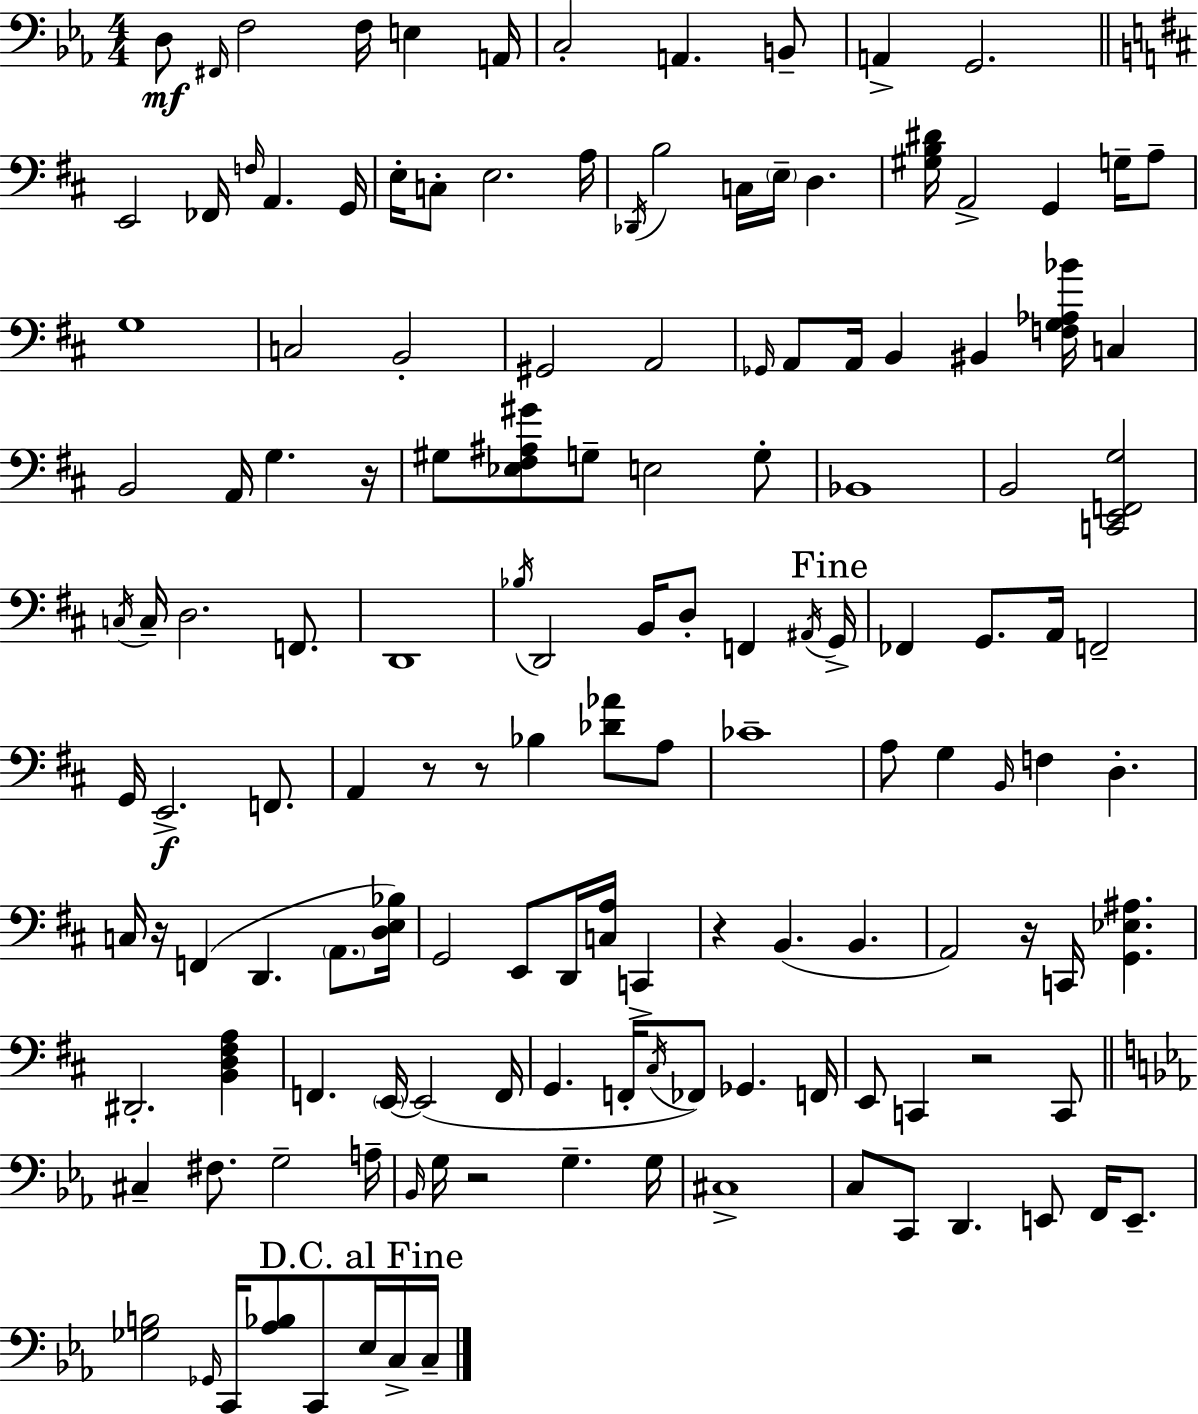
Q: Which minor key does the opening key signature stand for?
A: C minor